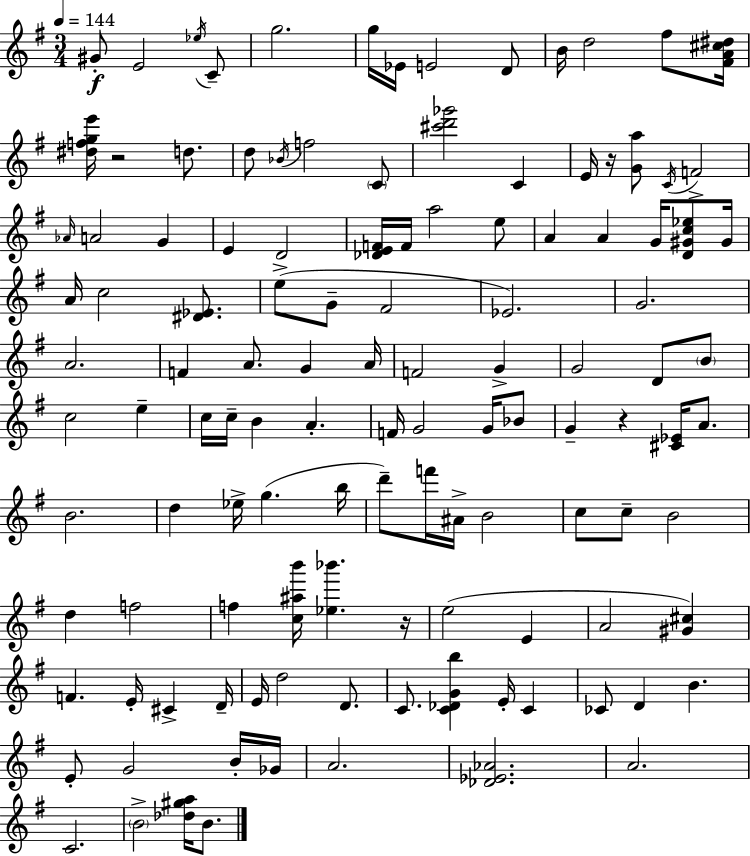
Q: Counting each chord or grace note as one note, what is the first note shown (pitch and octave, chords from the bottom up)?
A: G#4